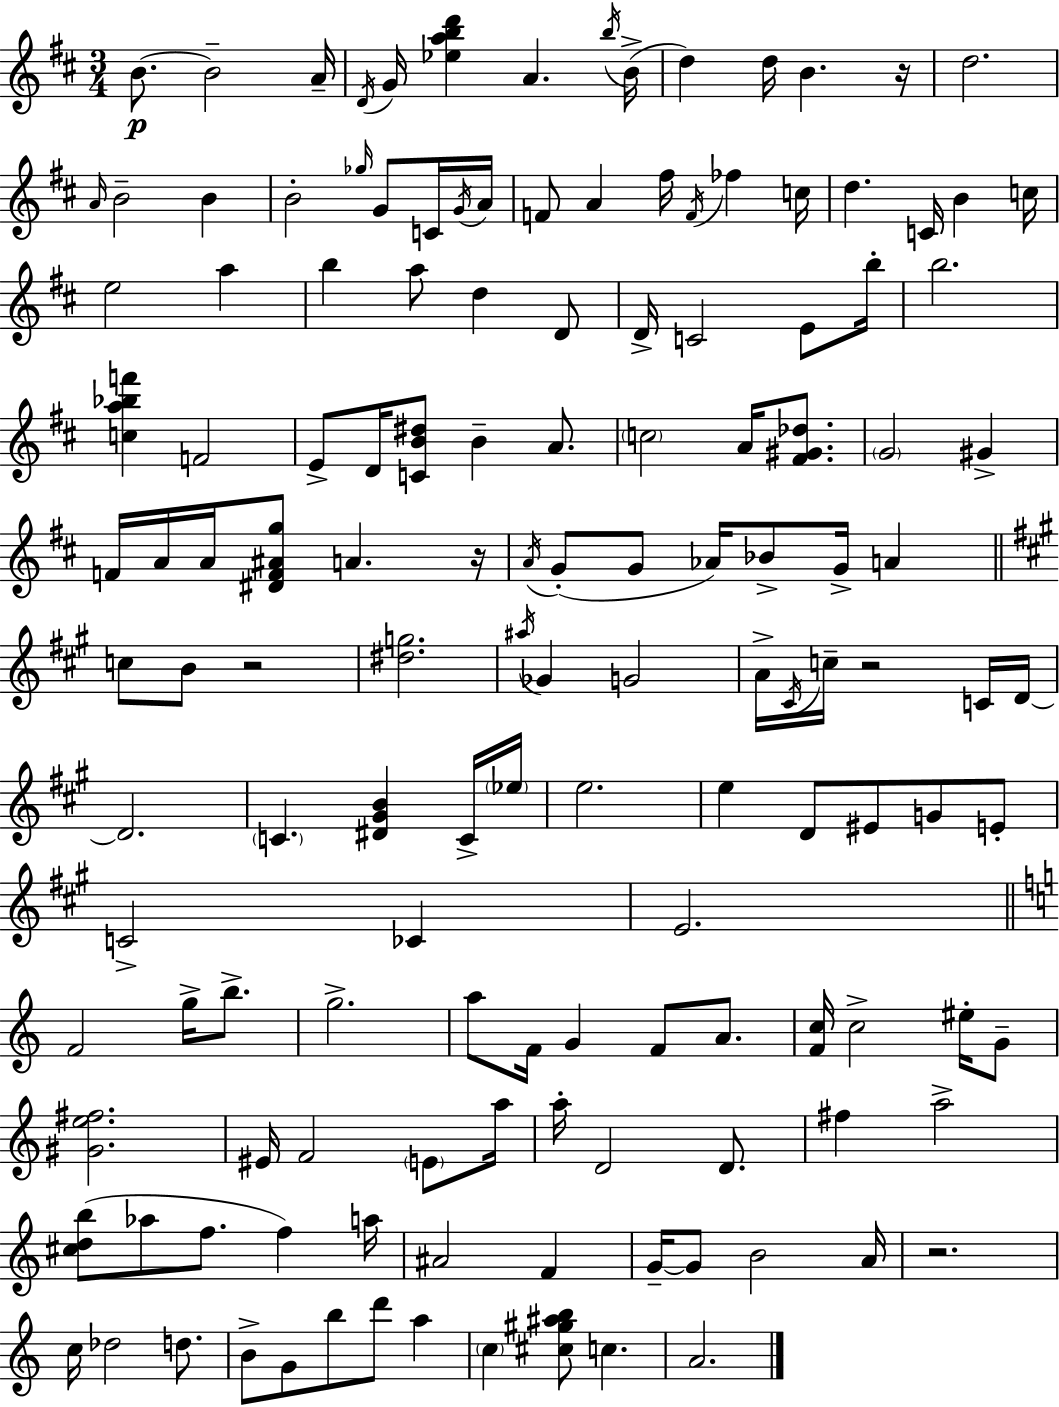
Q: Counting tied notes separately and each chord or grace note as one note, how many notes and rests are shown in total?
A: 143